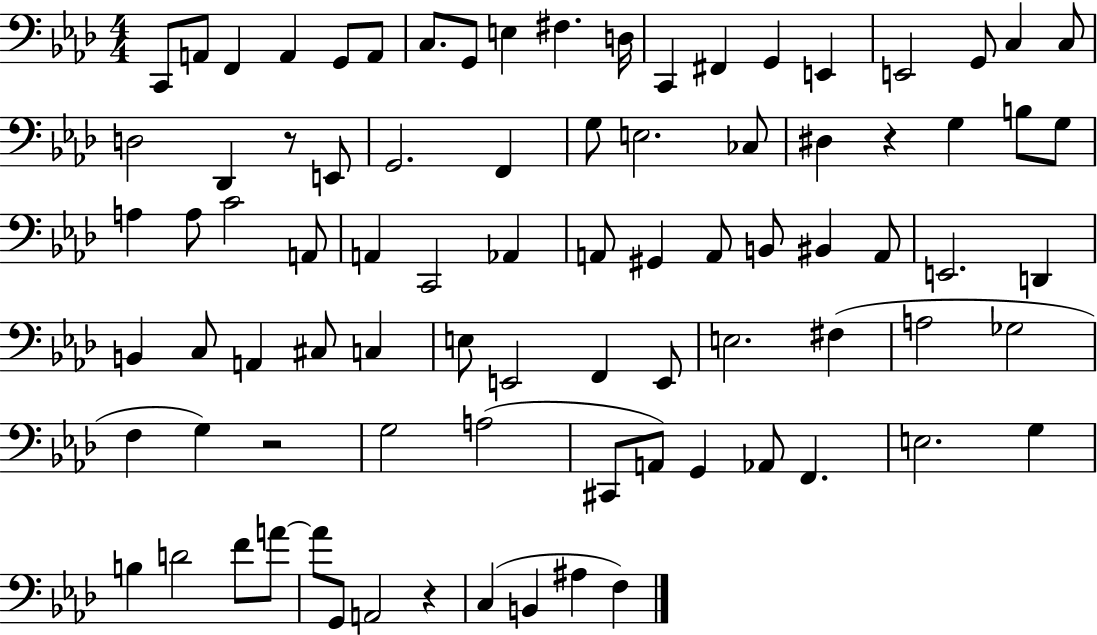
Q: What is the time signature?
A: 4/4